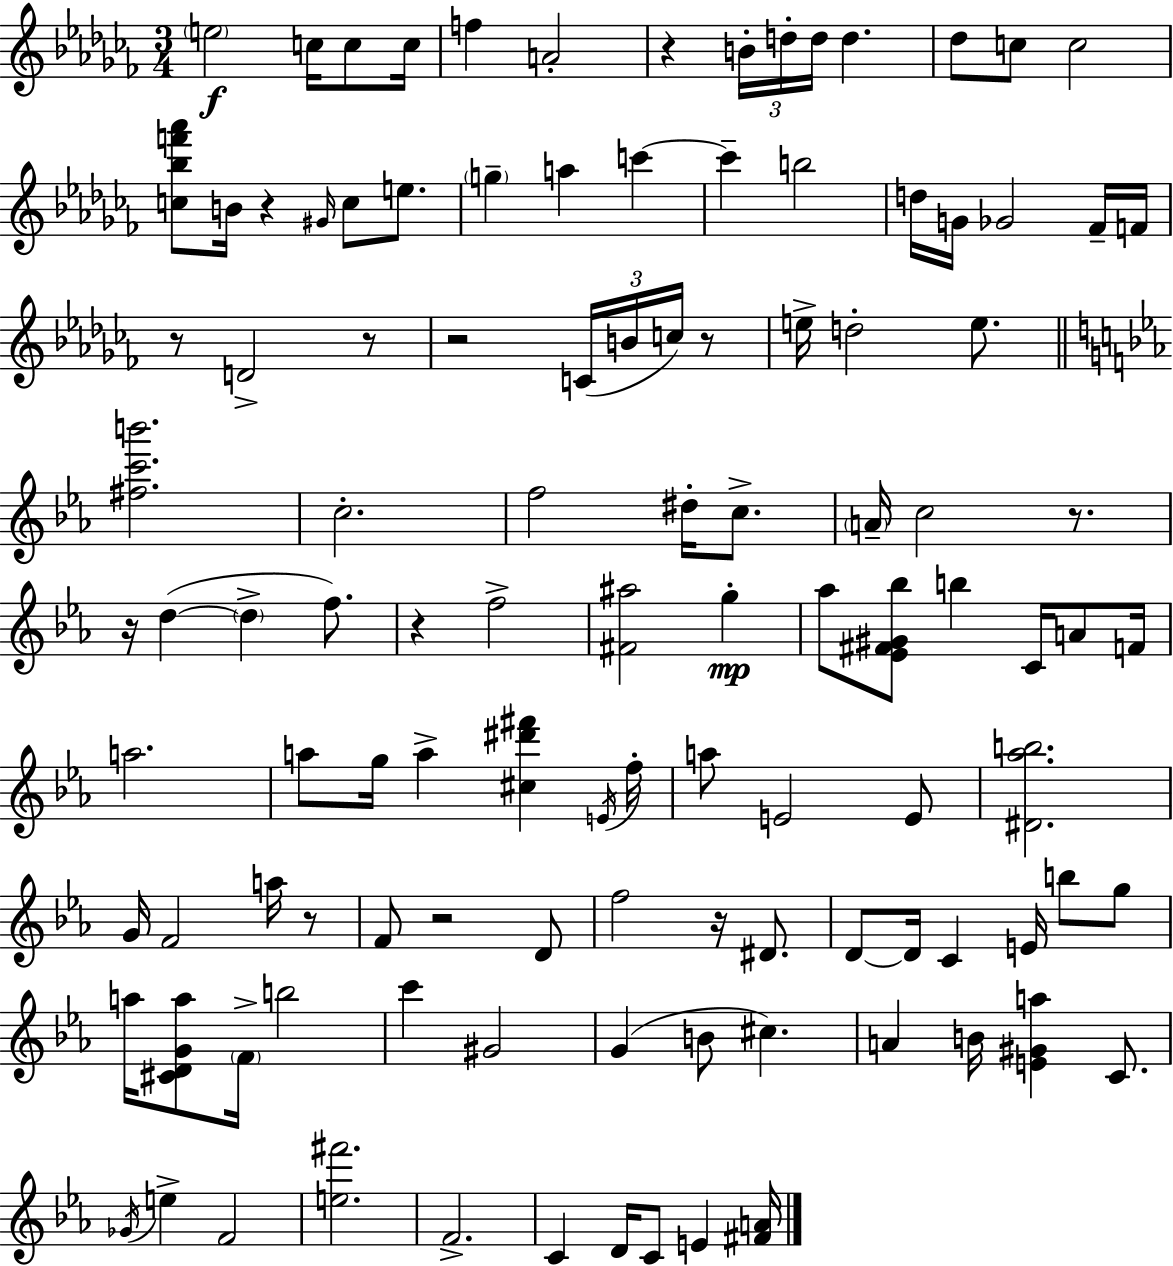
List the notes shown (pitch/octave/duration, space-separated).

E5/h C5/s C5/e C5/s F5/q A4/h R/q 3(B4/s D5/s D5/s) D5/q. Db5/e C5/e C5/h [C5,Bb5,F6,Ab6]/e B4/s R/q {G#4/s} C5/e E5/e. G5/q A5/q C6/q C6/q B5/h D5/s G4/s Gb4/h Fb4/s F4/s R/e D4/h R/e R/h 3(C4/s B4/s C5/s) R/e E5/s D5/h E5/e. [F#5,C6,B6]/h. C5/h. F5/h D#5/s C5/e. A4/s C5/h R/e. R/s D5/q D5/q F5/e. R/q F5/h [F#4,A#5]/h G5/q Ab5/e [Eb4,F#4,G#4,Bb5]/e B5/q C4/s A4/e F4/s A5/h. A5/e G5/s A5/q [C#5,D#6,F#6]/q {E4/s} F5/s A5/e E4/h E4/e [D#4,Ab5,B5]/h. G4/s F4/h A5/s R/e F4/e R/h D4/e F5/h R/s D#4/e. D4/e D4/s C4/q E4/s B5/e G5/e A5/s [C#4,D4,G4,A5]/e F4/s B5/h C6/q G#4/h G4/q B4/e C#5/q. A4/q B4/s [E4,G#4,A5]/q C4/e. {Gb4/s} E5/q F4/h [E5,F#6]/h. F4/h. C4/q D4/s C4/e E4/q [F#4,A4]/s